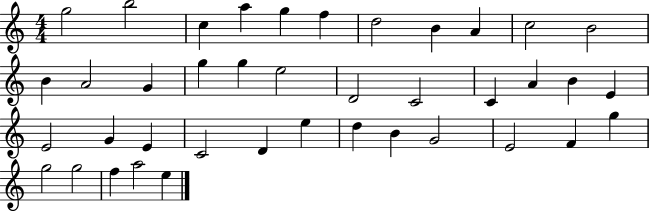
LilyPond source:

{
  \clef treble
  \numericTimeSignature
  \time 4/4
  \key c \major
  g''2 b''2 | c''4 a''4 g''4 f''4 | d''2 b'4 a'4 | c''2 b'2 | \break b'4 a'2 g'4 | g''4 g''4 e''2 | d'2 c'2 | c'4 a'4 b'4 e'4 | \break e'2 g'4 e'4 | c'2 d'4 e''4 | d''4 b'4 g'2 | e'2 f'4 g''4 | \break g''2 g''2 | f''4 a''2 e''4 | \bar "|."
}